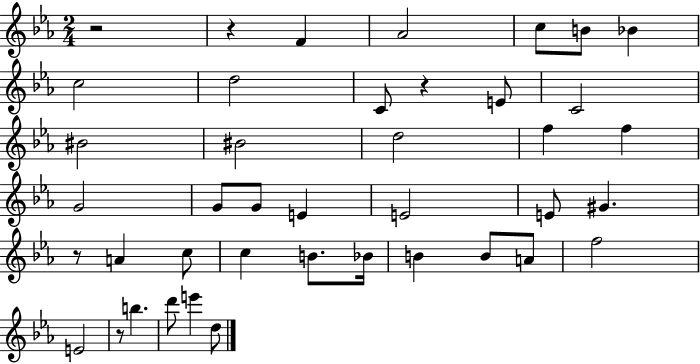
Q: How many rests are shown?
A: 5